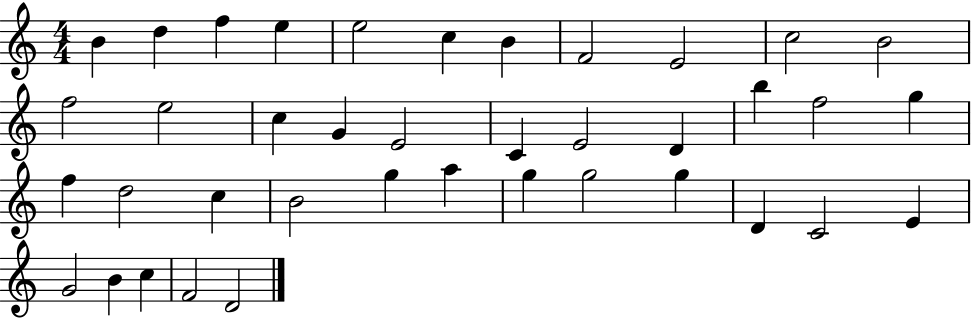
B4/q D5/q F5/q E5/q E5/h C5/q B4/q F4/h E4/h C5/h B4/h F5/h E5/h C5/q G4/q E4/h C4/q E4/h D4/q B5/q F5/h G5/q F5/q D5/h C5/q B4/h G5/q A5/q G5/q G5/h G5/q D4/q C4/h E4/q G4/h B4/q C5/q F4/h D4/h